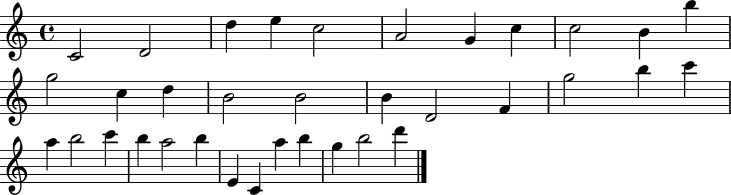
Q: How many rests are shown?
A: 0